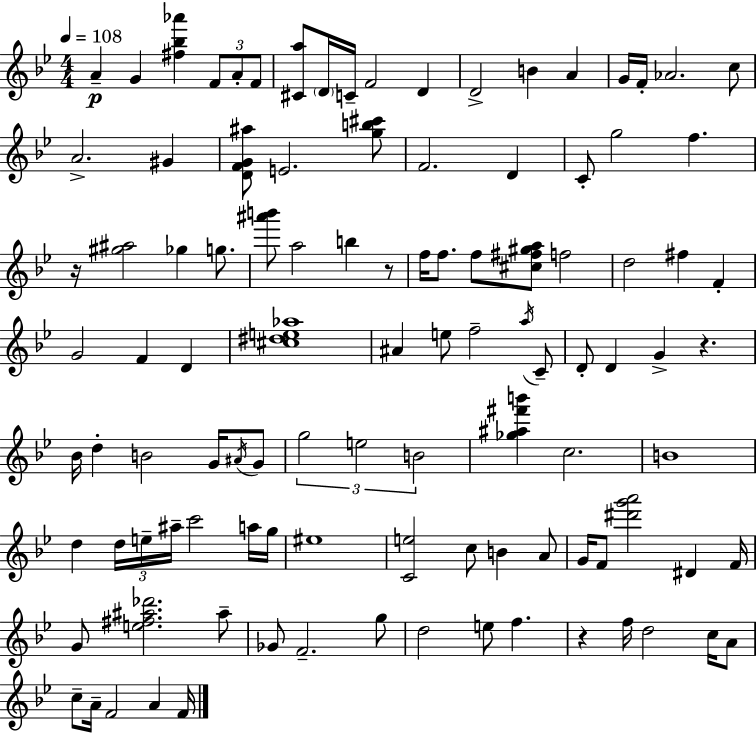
X:1
T:
M:4/4
L:1/8
Q:1/4=108
K:Gm
!p!!tenuto!A2 G2 [^fb_a']2 (3=F .=A =F | [^Ca] D/2 !tenuto!=C/2 F4 D2 | !accent!D4 =B2 A2 | G/2 .F/2 _A6 c |
!accent!A6 ^G2 | [DFG^a] =E6 [g=b^c'] | F6 D2 | .C g4 f3 |
z/2 [^g^a]4 _g2 =g3/2 | [^a'=b'] =a4 =b2 z | f/2 f3/2 f [^c^f^ga] =f4 | d4 ^f2 .=F2 |
G4 F2 D2 | [^c^d=e_a]8 | ^A2 =e !tenuto!f4 {/=a/2} !tenuto!C | .D D2 !accent!G2 z3 |
B/2 .d2 =B4 G/2 {/^A/2} G | (3g4 =e4 =B4 | [_g^a^f'=b']2 c6 | =B8 |
d2 (3d/2 !tenuto!=e/2 !tenuto!^a/2 c'4 =a/2 g/2 | ^e8 | [C=e]4 c =B2 A | G/2 F [^d'g'a']4 ^D2 F/2 |
G [=e^f^a_d']6 !tenuto!^a | _G !tenuto!F6 =g | d4 =e f3 | z2 f/2 d4 c/2 A |
!tenuto!c !tenuto!A/2 F4 A2 F/2 |]